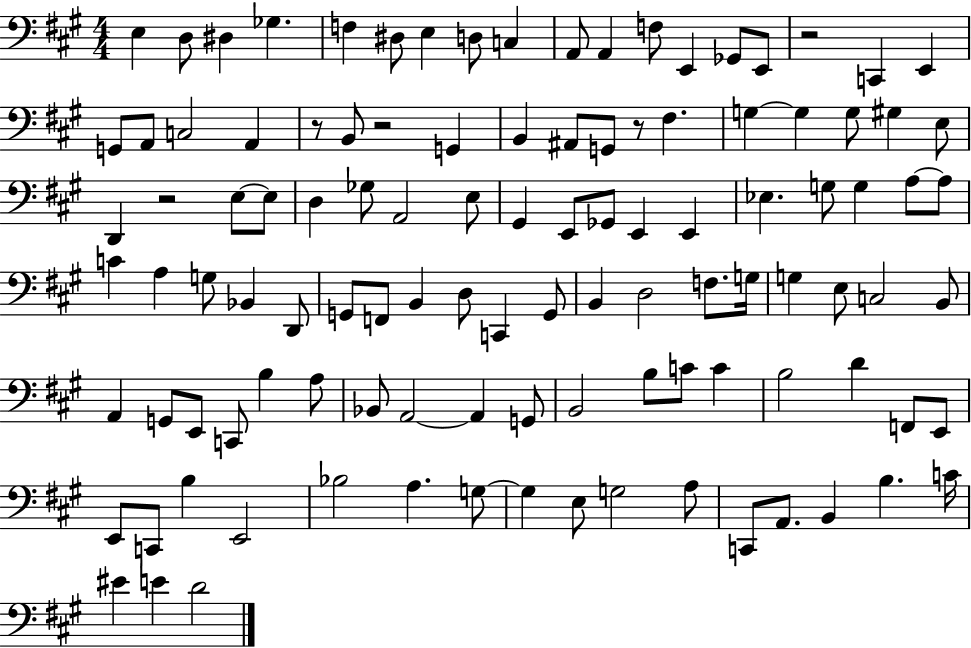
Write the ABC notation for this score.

X:1
T:
M:4/4
L:1/8
K:A clef=bass
E,2 D, ^D,2 _G,3 | =F,2 ^D, E,2 =D, =C,2 | A,, A,,2 =F, E,,2 _G,, E,, | z4 =C,,2 E,,2 |
=G,, A,, =C,4 A,,2 | z B,, z4 =G,,2 | B,,2 ^A,, =G,, z F,3 | =G,2- =G,2 =G, ^G,2 E, |
D,,2 z4 E,- E, | D,2 _G, A,,4 E, | G,,2 E,, _G,, E,,2 E,,2 | _E,3 =G, =G,2 A,- A, |
=C2 A,2 =G, _B,,2 D,, | =G,, =F,, B,,2 D, =C,,2 =G,, | B,,2 D,4 =F,3/2 =G,/2 | =G,2 E, =C,4 B,, |
A,,2 =G,, E,, =C,, B,2 A, | _B,, A,,4- A,,2 =G,, | B,,4 B, =C =C2 | B,4 D2 =F,, E,, |
E,, =C,, B,2 E,,4 | _B,4 A,3 =G,- | =G,2 E, =G,4 A, | =C,, A,,3/2 B,,2 B,3 =C/2 |
^E2 =E2 D4 |]